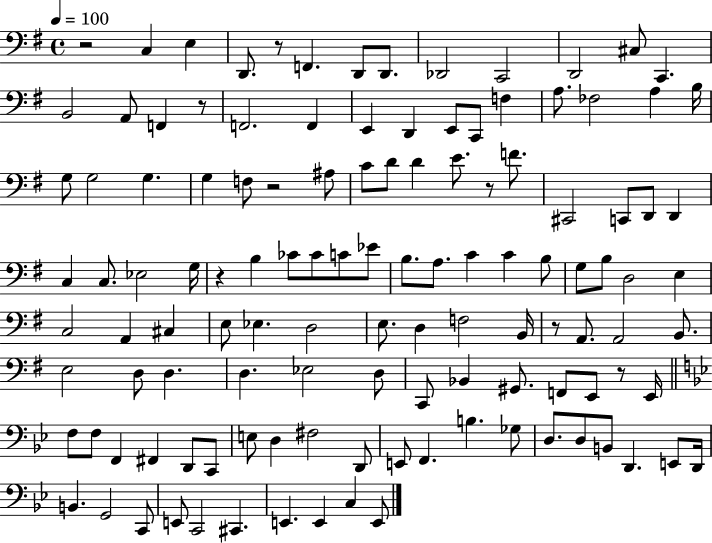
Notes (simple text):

R/h C3/q E3/q D2/e. R/e F2/q. D2/e D2/e. Db2/h C2/h D2/h C#3/e C2/q. B2/h A2/e F2/q R/e F2/h. F2/q E2/q D2/q E2/e C2/e F3/q A3/e. Fb3/h A3/q B3/s G3/e G3/h G3/q. G3/q F3/e R/h A#3/e C4/e D4/e D4/q E4/e. R/e F4/e. C#2/h C2/e D2/e D2/q C3/q C3/e. Eb3/h G3/s R/q B3/q Cb4/e Cb4/e C4/e Eb4/e B3/e. A3/e. C4/q C4/q B3/e G3/e B3/e D3/h E3/q C3/h A2/q C#3/q E3/e Eb3/q. D3/h E3/e. D3/q F3/h B2/s R/e A2/e. A2/h B2/e. E3/h D3/e D3/q. D3/q. Eb3/h D3/e C2/e Bb2/q G#2/e. F2/e E2/e R/e E2/s F3/e F3/e F2/q F#2/q D2/e C2/e E3/e D3/q F#3/h D2/e E2/e F2/q. B3/q. Gb3/e D3/e. D3/e B2/e D2/q. E2/e D2/s B2/q. G2/h C2/e E2/e C2/h C#2/q. E2/q. E2/q C3/q E2/e